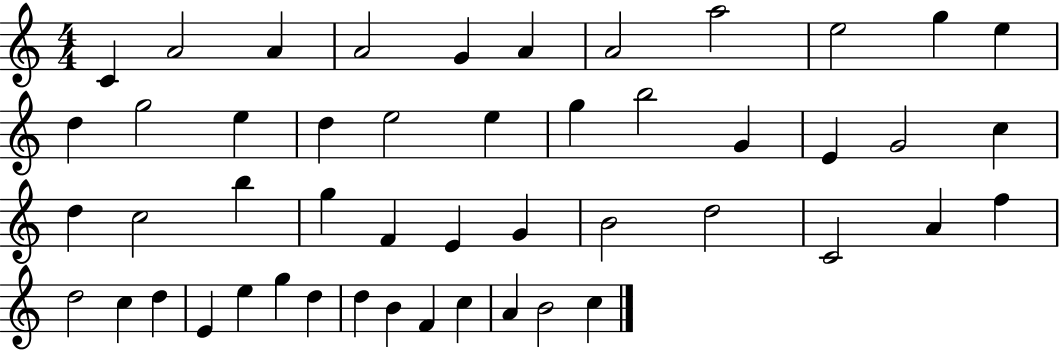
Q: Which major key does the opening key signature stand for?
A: C major